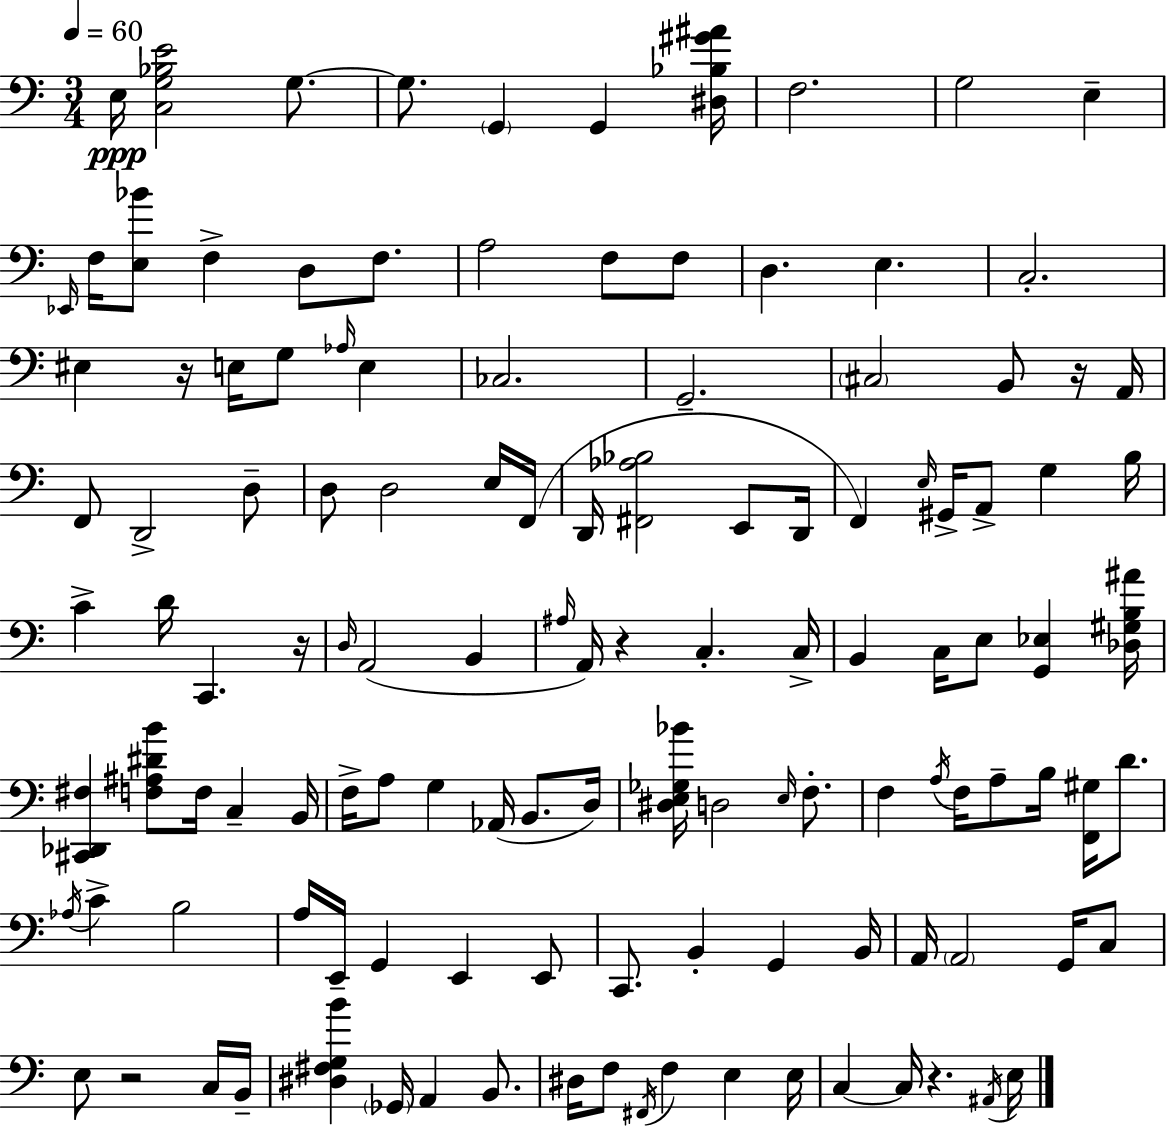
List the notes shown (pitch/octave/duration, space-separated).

E3/s [C3,G3,Bb3,E4]/h G3/e. G3/e. G2/q G2/q [D#3,Bb3,G#4,A#4]/s F3/h. G3/h E3/q {Eb2/s} F3/s [E3,Bb4]/e F3/q D3/e F3/e. A3/h F3/e F3/e D3/q. E3/q. C3/h. E#3/q R/s E3/s G3/e {Ab3/s} E3/q Cb3/h. G2/h. C#3/h B2/e R/s A2/s F2/e D2/h D3/e D3/e D3/h E3/s F2/s D2/s [F#2,Ab3,Bb3]/h E2/e D2/s F2/q {E3/s} G#2/s A2/e G3/q B3/s C4/q D4/s C2/q. R/s {D3/s} A2/h B2/q {A#3/s} A2/s R/q C3/q. C3/s B2/q C3/s E3/e [G2,Eb3]/q [Db3,G#3,B3,A#4]/s [C#2,Db2,F#3]/q [F3,A#3,D#4,B4]/e F3/s C3/q B2/s F3/s A3/e G3/q Ab2/s B2/e. D3/s [D#3,E3,Gb3,Bb4]/s D3/h {E3/s} F3/e. F3/q {A3/s} F3/s A3/e B3/s [F2,G#3]/s D4/e. {Ab3/s} C4/q B3/h A3/s E2/s G2/q E2/q E2/e C2/e. B2/q G2/q B2/s A2/s A2/h G2/s C3/e E3/e R/h C3/s B2/s [D#3,F#3,G3,B4]/q Gb2/s A2/q B2/e. D#3/s F3/e {F#2/s} F3/q E3/q E3/s C3/q C3/s R/q. {A#2/s} E3/s